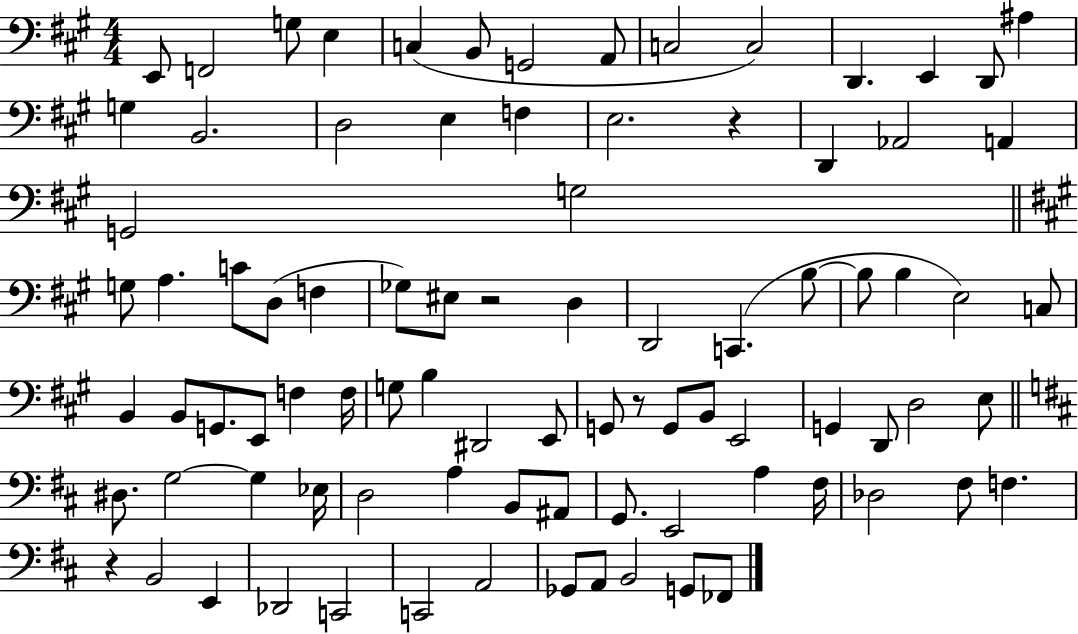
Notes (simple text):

E2/e F2/h G3/e E3/q C3/q B2/e G2/h A2/e C3/h C3/h D2/q. E2/q D2/e A#3/q G3/q B2/h. D3/h E3/q F3/q E3/h. R/q D2/q Ab2/h A2/q G2/h G3/h G3/e A3/q. C4/e D3/e F3/q Gb3/e E#3/e R/h D3/q D2/h C2/q. B3/e B3/e B3/q E3/h C3/e B2/q B2/e G2/e. E2/e F3/q F3/s G3/e B3/q D#2/h E2/e G2/e R/e G2/e B2/e E2/h G2/q D2/e D3/h E3/e D#3/e. G3/h G3/q Eb3/s D3/h A3/q B2/e A#2/e G2/e. E2/h A3/q F#3/s Db3/h F#3/e F3/q. R/q B2/h E2/q Db2/h C2/h C2/h A2/h Gb2/e A2/e B2/h G2/e Fb2/e